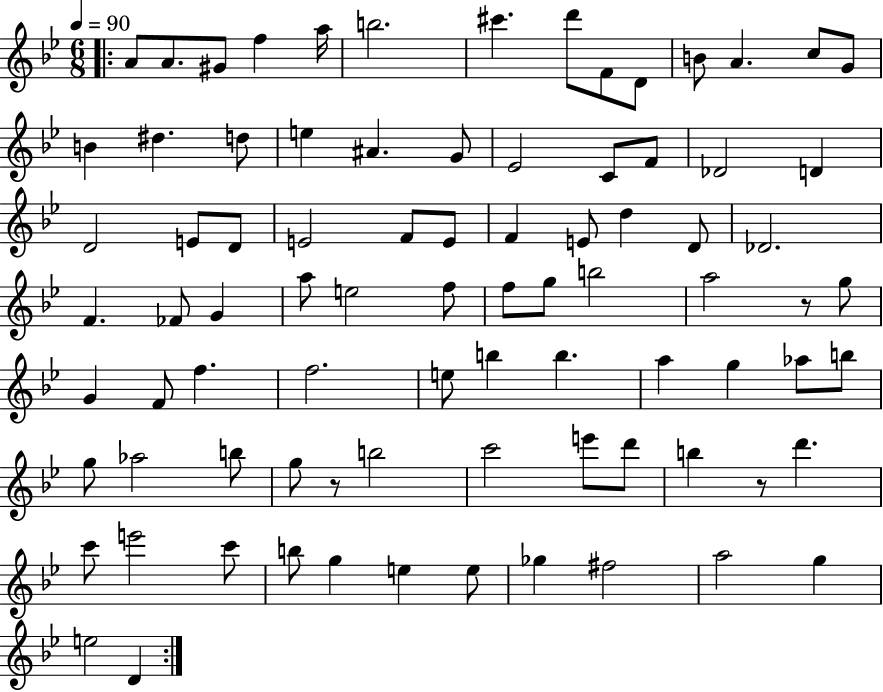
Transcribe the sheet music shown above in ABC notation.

X:1
T:
M:6/8
L:1/8
Q:1/4=90
K:Bb
|: A A3/2 ^G f2 a/2 | =b6 | ^c'3 d' F D | =B A3 c G |
=B2 ^d3 =d | =e2 ^A3 G | E4 C F | _D4 =D2 |
D4 =E D | =E4 F =E | F2 =E d2 D | _D6 |
F3 _F G2 | a =e4 f | f g =b4 | a4 z g |
G2 F f3 | f6 | =e =b2 =b3 | a2 g2 _a =b |
g _a4 =b | g z =b4 | c'4 =e' d' | =b2 z d'3 |
c' =e'4 c' | =b g2 =e2 =e | _g2 ^f4 | a4 g2 |
=e4 D2 :|